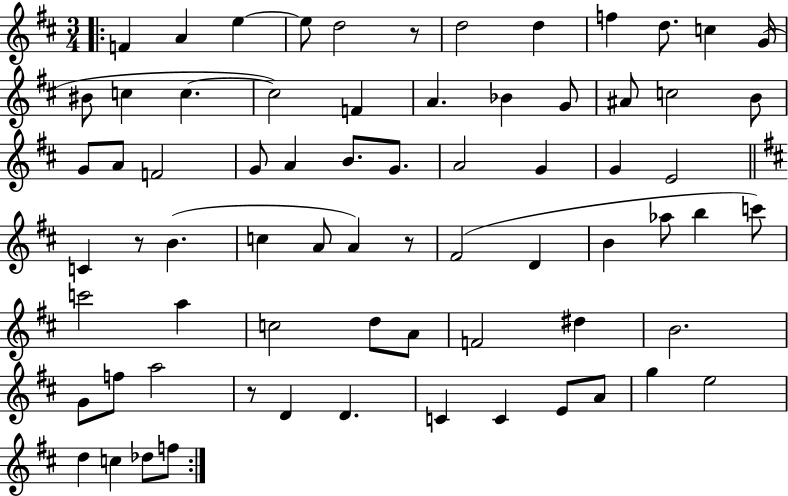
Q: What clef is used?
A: treble